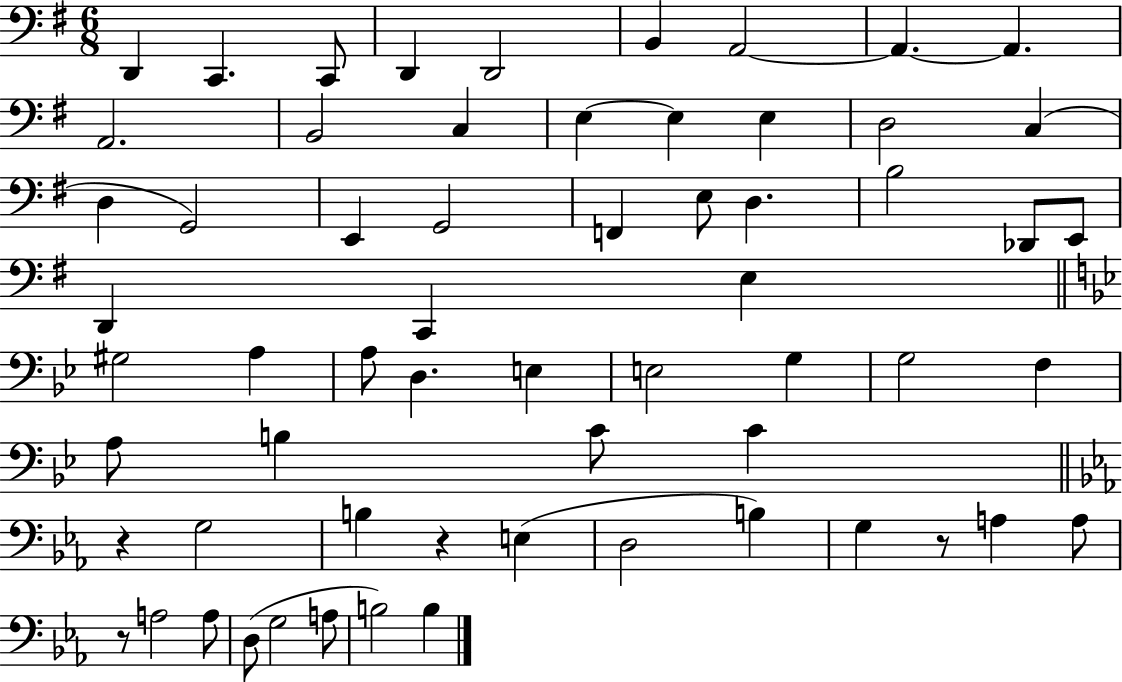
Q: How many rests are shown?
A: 4